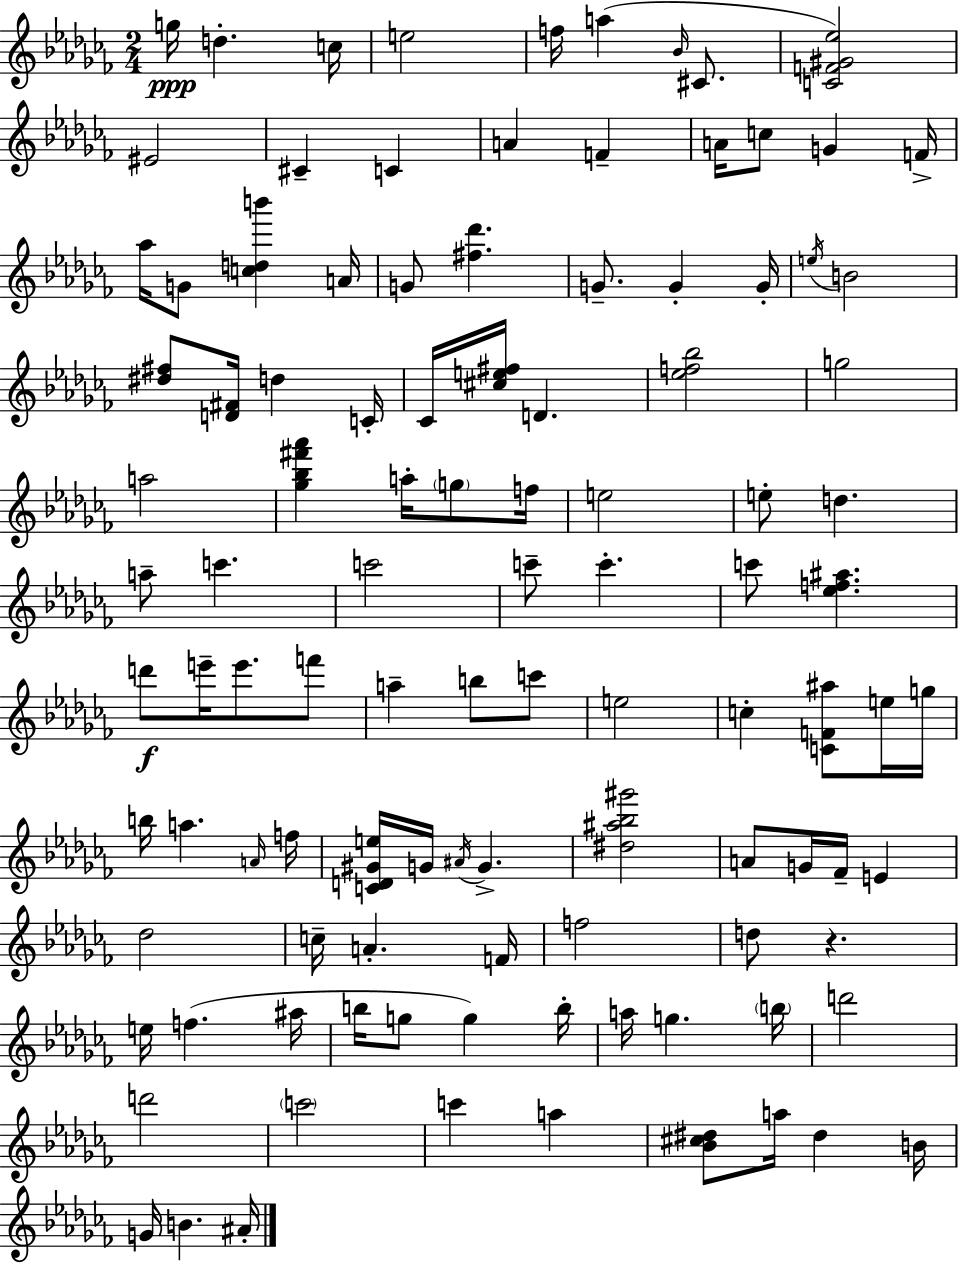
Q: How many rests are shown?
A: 1